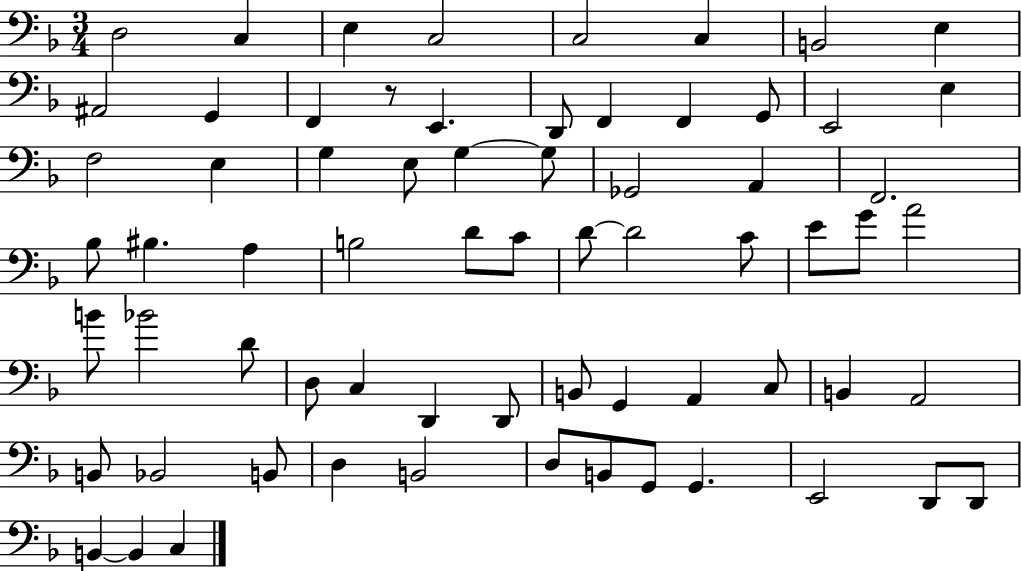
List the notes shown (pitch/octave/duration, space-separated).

D3/h C3/q E3/q C3/h C3/h C3/q B2/h E3/q A#2/h G2/q F2/q R/e E2/q. D2/e F2/q F2/q G2/e E2/h E3/q F3/h E3/q G3/q E3/e G3/q G3/e Gb2/h A2/q F2/h. Bb3/e B#3/q. A3/q B3/h D4/e C4/e D4/e D4/h C4/e E4/e G4/e A4/h B4/e Bb4/h D4/e D3/e C3/q D2/q D2/e B2/e G2/q A2/q C3/e B2/q A2/h B2/e Bb2/h B2/e D3/q B2/h D3/e B2/e G2/e G2/q. E2/h D2/e D2/e B2/q B2/q C3/q